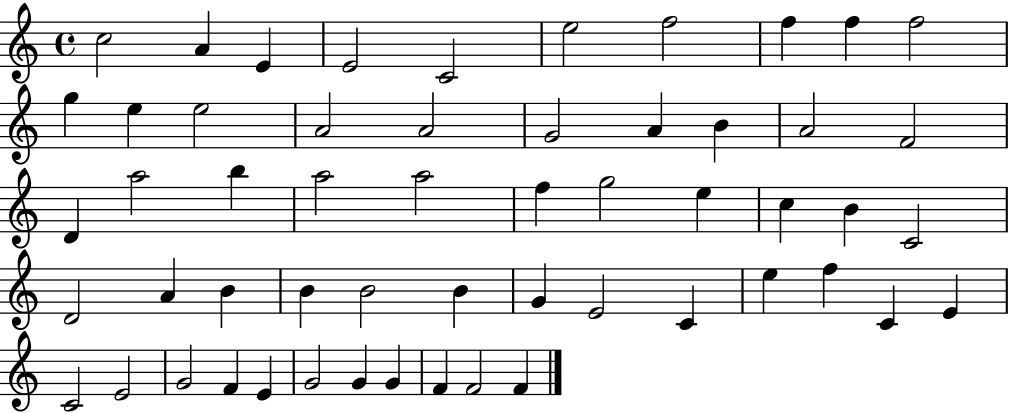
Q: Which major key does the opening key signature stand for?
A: C major